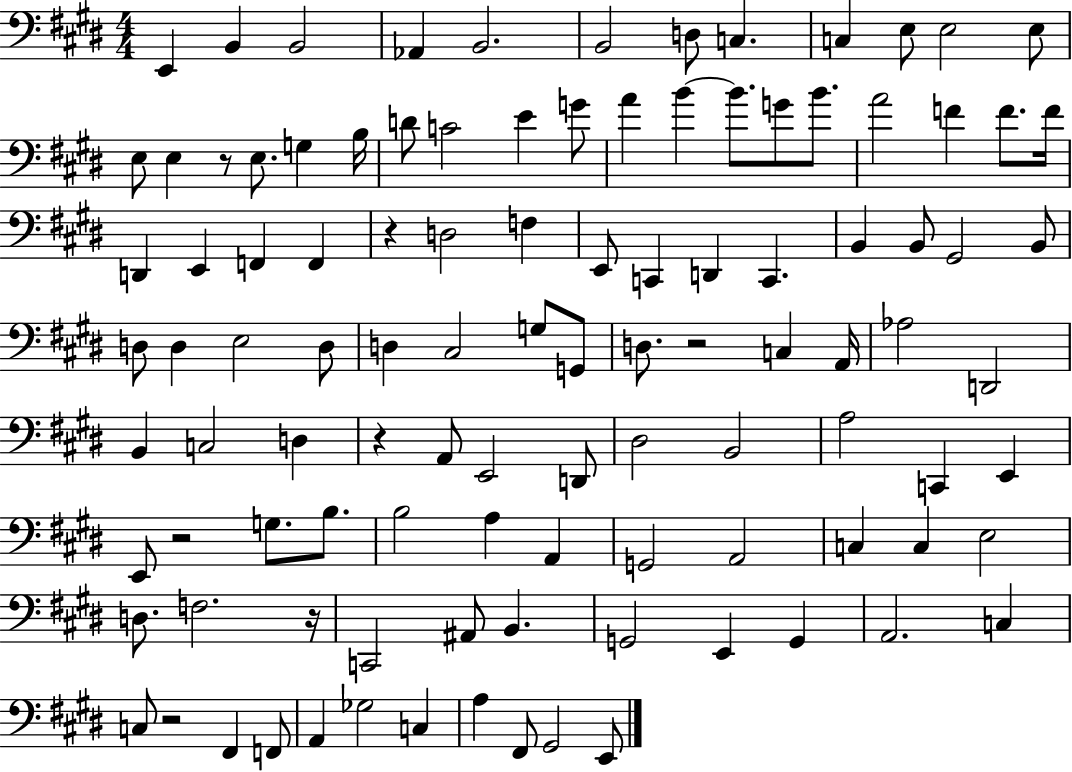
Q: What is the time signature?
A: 4/4